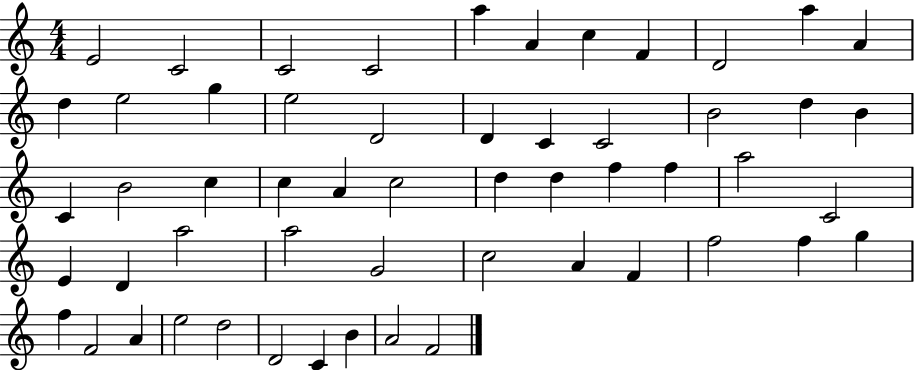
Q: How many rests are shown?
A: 0